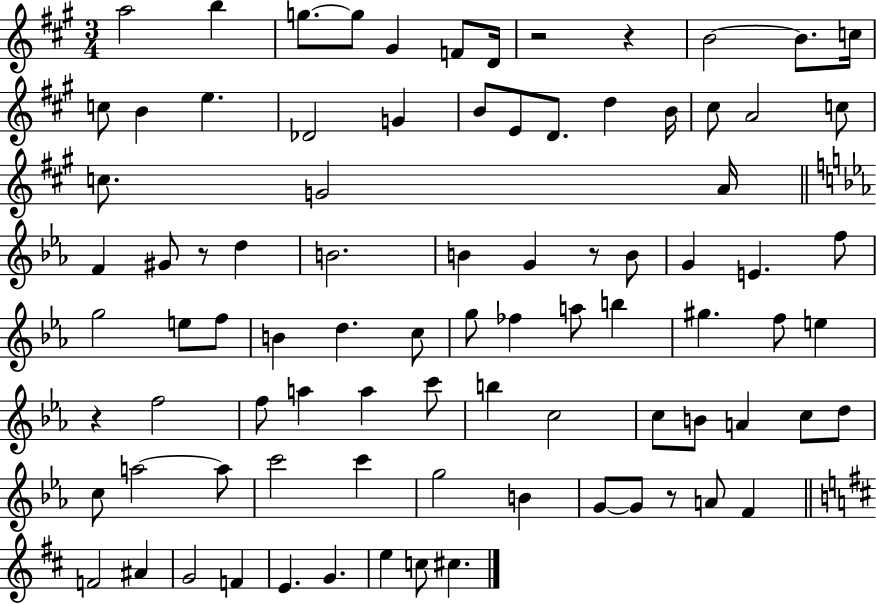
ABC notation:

X:1
T:
M:3/4
L:1/8
K:A
a4 b2 | =g3/2- =g ^G2 =F D/2 | z4 z2 | B4- B3/2 =c/2 |
=c B2 e3 | _D4 =G2 | B E D3/2 d2 B/2 | c A4 =c |
=c3/2 =G4 A/2 ||
K:Eb
F2 ^G z d2 | =B6 | =B2 G2 z =B | G2 =E3 f |
g4 =e f | =B2 d3 c | g _f2 =a =b2 | ^g3 f =e2 |
z2 f4 | f =a2 =a2 c' | =b2 c4 | c =B =A2 c d |
c =a4- =a | c'4 c'2 | g4 =B2 | G- G z =A F2 ||
K:D
=F4 ^A2 | G4 =F2 | E3 G3 | e2 =c ^c3 |]